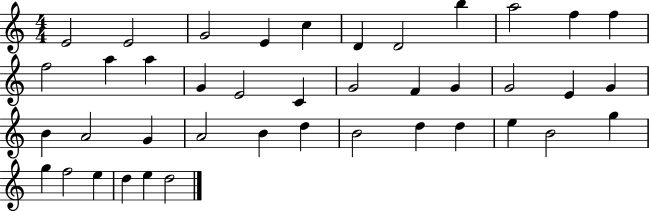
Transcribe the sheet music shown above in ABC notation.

X:1
T:
M:4/4
L:1/8
K:C
E4 E4 | G4 E2 c2 | D2 D4 b2 | a4 f2 f2 |
f4 a2 a2 | G2 E4 C2 | G4 F2 G2 | G4 E2 G2 |
B2 A4 G2 | A4 B2 d2 | B4 d2 d2 | e2 B4 g2 |
g2 f4 e2 | d2 e2 d4 |]